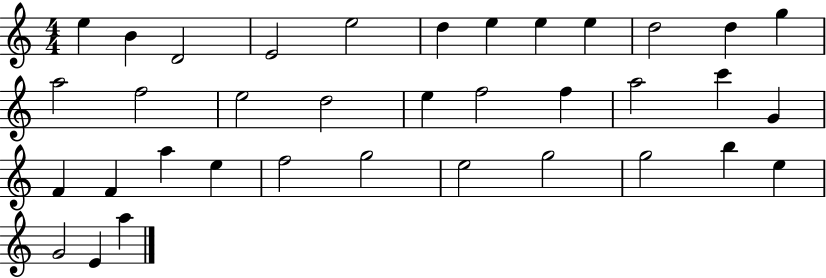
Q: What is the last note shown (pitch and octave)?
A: A5